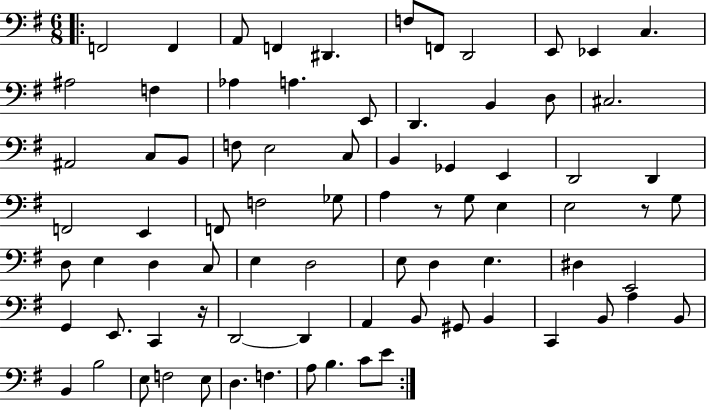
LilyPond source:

{
  \clef bass
  \numericTimeSignature
  \time 6/8
  \key g \major
  \repeat volta 2 { \bar ".|:" f,2 f,4 | a,8 f,4 dis,4. | f8 f,8 d,2 | e,8 ees,4 c4. | \break ais2 f4 | aes4 a4. e,8 | d,4. b,4 d8 | cis2. | \break ais,2 c8 b,8 | f8 e2 c8 | b,4 ges,4 e,4 | d,2 d,4 | \break f,2 e,4 | f,8 f2 ges8 | a4 r8 g8 e4 | e2 r8 g8 | \break d8 e4 d4 c8 | e4 d2 | e8 d4 e4. | dis4 e,2 | \break g,4 e,8. c,4 r16 | d,2~ d,4 | a,4 b,8 gis,8 b,4 | c,4 b,8 a4 b,8 | \break b,4 b2 | e8 f2 e8 | d4. f4. | a8 b4. c'8 e'8 | \break }
}